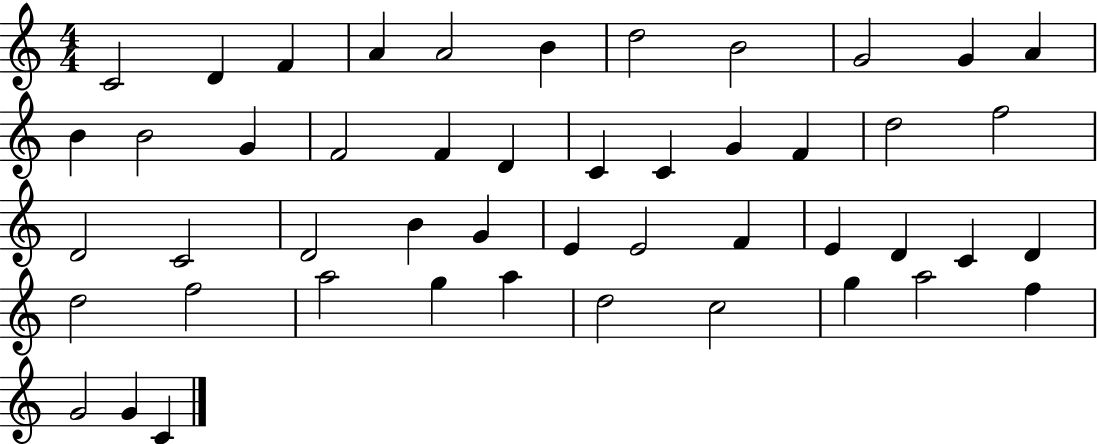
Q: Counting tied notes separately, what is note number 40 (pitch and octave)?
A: A5